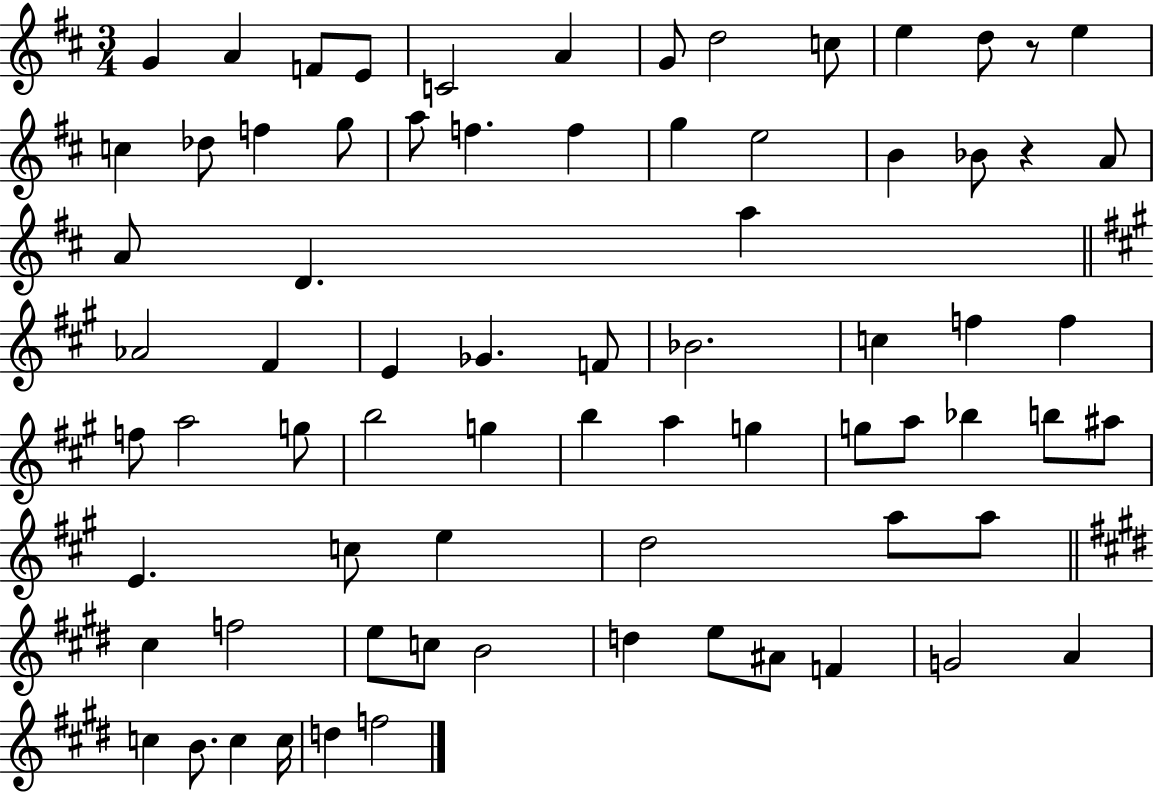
G4/q A4/q F4/e E4/e C4/h A4/q G4/e D5/h C5/e E5/q D5/e R/e E5/q C5/q Db5/e F5/q G5/e A5/e F5/q. F5/q G5/q E5/h B4/q Bb4/e R/q A4/e A4/e D4/q. A5/q Ab4/h F#4/q E4/q Gb4/q. F4/e Bb4/h. C5/q F5/q F5/q F5/e A5/h G5/e B5/h G5/q B5/q A5/q G5/q G5/e A5/e Bb5/q B5/e A#5/e E4/q. C5/e E5/q D5/h A5/e A5/e C#5/q F5/h E5/e C5/e B4/h D5/q E5/e A#4/e F4/q G4/h A4/q C5/q B4/e. C5/q C5/s D5/q F5/h